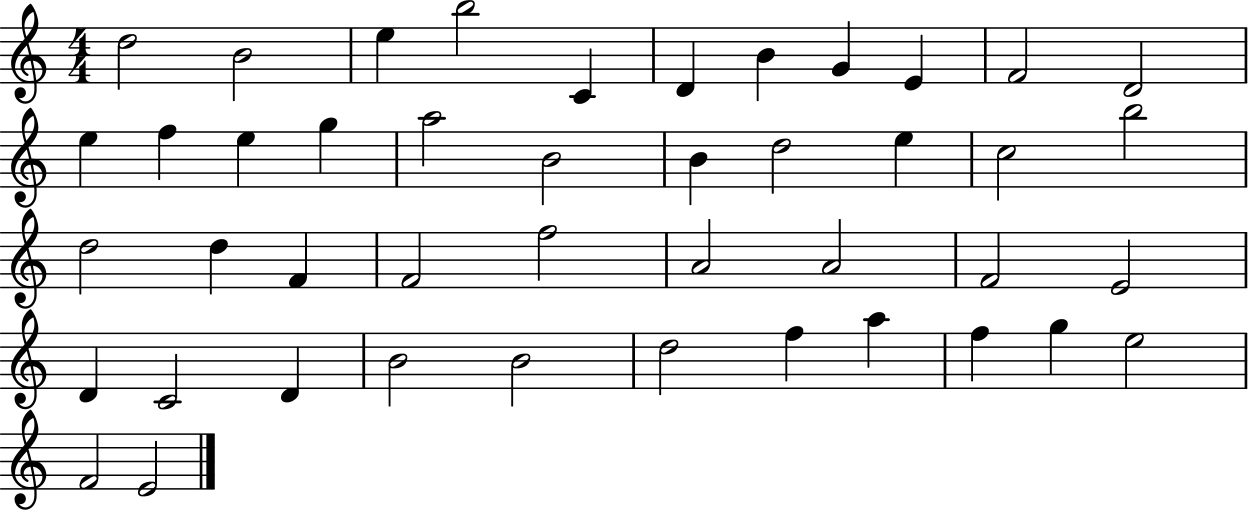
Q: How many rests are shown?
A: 0